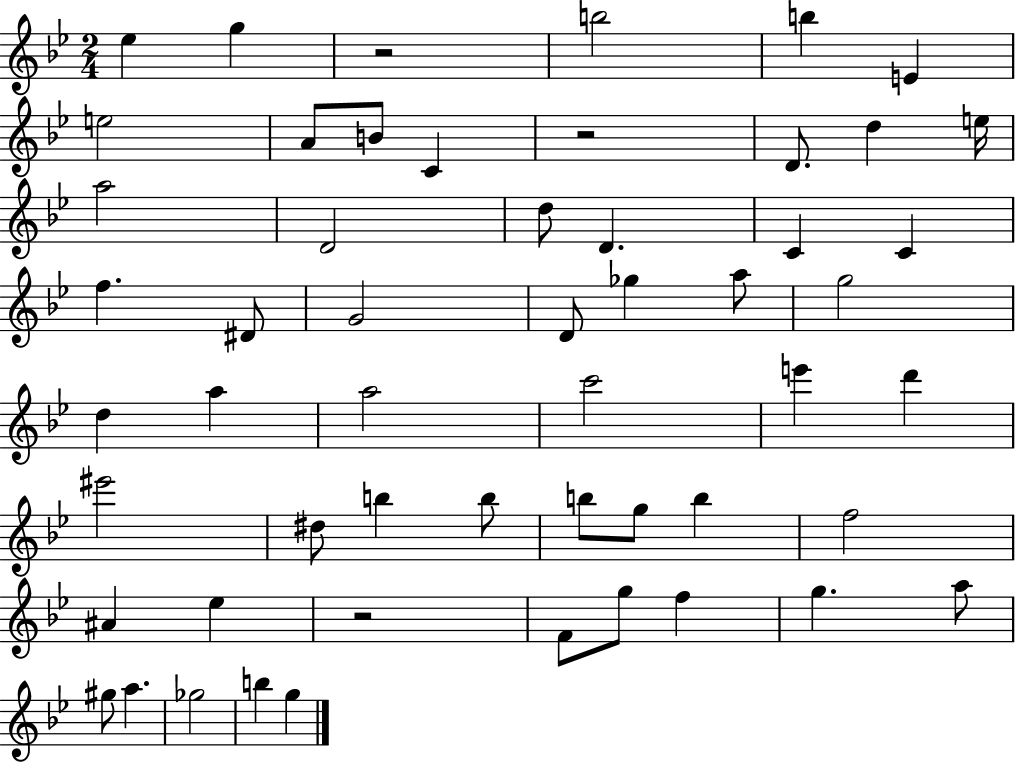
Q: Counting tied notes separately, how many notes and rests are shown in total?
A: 54